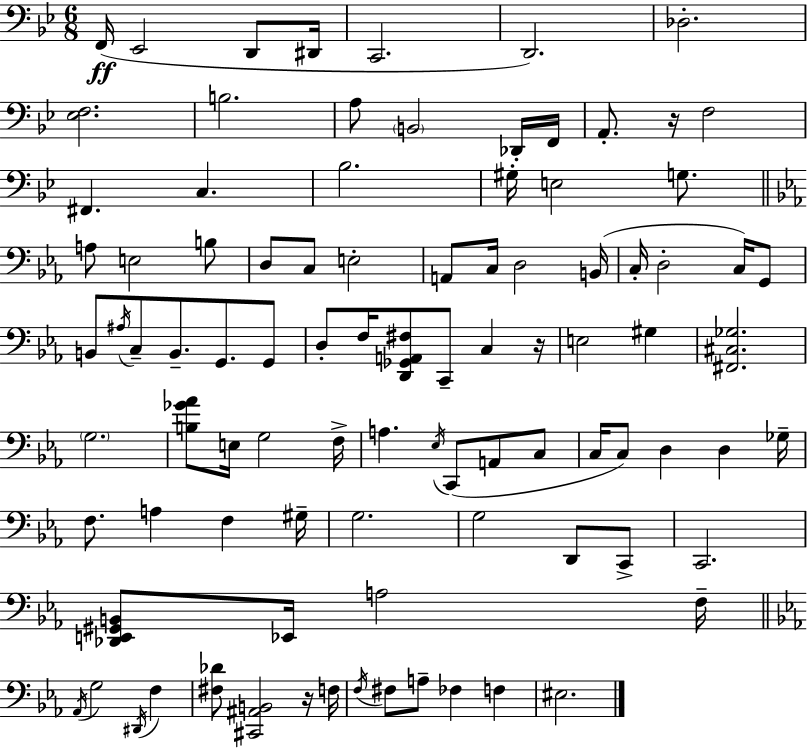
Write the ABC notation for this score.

X:1
T:
M:6/8
L:1/8
K:Bb clef=bass
(!ff!F,,/2 E,,4 D,, ^D,,/2 | C,,6 | D,,6) | ._D,6 |
[E,F,]6 | =B,6 | A, =B,,4 ._D,,/2 F,,/2 | .A,,3/2 z/2 F,4 |
^F,,3 C,3 | B,6 | .^G,/2 =E,4 =G,3/2 ||
K:Eb clef=bass
=A, =E,4 =B, | D, C, .=E,4 | =A,, C,/2 D,4 (=B,,/2 | .C,/2 .D,4 C,/2) G,, |
=B,, {/^A,/2} !tenuto!C, !tenuto!=B,,3/2 G,,3/2 G,, | .D, F,/2 [D,,_G,,=A,,^F,] !tenuto!C,, C,2 z/2 | =E,4 ^G,2 | [^F,,^C,_G,]6 |
G,6 | [=B,_GA] =E,/2 =G,4 !accent!F,/2 | =A,3 {/E,/2} (C,, =A,, C, | C,/2 C,) D,2 D,2 !tenuto!_G,/2 |
F,3/2 =A,2 F,2 !tenuto!^G,/2 | G,6 | G,4 D,, !accent!C,, | C,,6 |
[_D,,=E,,^G,,=B,,] _E,,/2 =A,4 !tenuto!F,/2 ||
K:Eb clef=bass
{/A,,/2} G,4 {/^D,,/2} F,2 | [^F,_D] [^C,,^A,,=B,,]4 z/2 =F,/2 | {/F,/2} ^F, !tenuto!=A, _F,2 =F,2 | ^E,6 |]